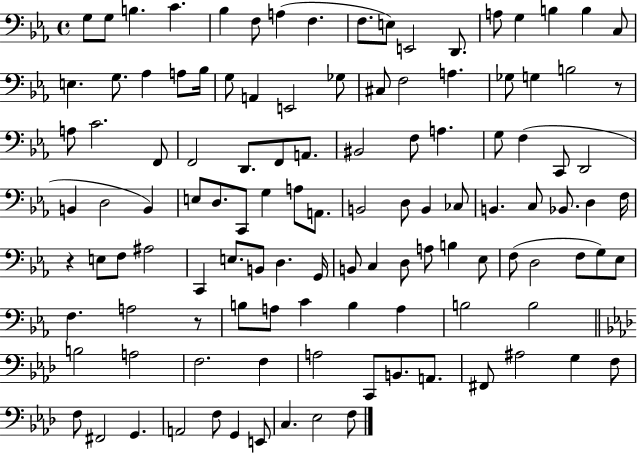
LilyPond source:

{
  \clef bass
  \time 4/4
  \defaultTimeSignature
  \key ees \major
  g8 g8 b4. c'4. | bes4 f8 a4( f4. | f8. e8) e,2 d,8. | a8 g4 b4 b4 c8 | \break e4. g8. aes4 a8 bes16 | g8 a,4 e,2 ges8 | cis8 f2 a4. | ges8 g4 b2 r8 | \break a8 c'2. f,8 | f,2 d,8. f,8 a,8. | bis,2 f8 a4. | g8 f4( c,8 d,2 | \break b,4 d2 b,4) | e8 d8. c,8 g4 a8 a,8. | b,2 d8 b,4 ces8 | b,4. c8 bes,8. d4 f16 | \break r4 e8 f8 ais2 | c,4 e8. b,8 d4. g,16 | b,8 c4 d8 a8 b4 ees8 | f8( d2 f8 g8) ees8 | \break f4. a2 r8 | b8 a8 c'4 b4 a4 | b2 b2 | \bar "||" \break \key aes \major b2 a2 | f2. f4 | a2 c,8 b,8. a,8. | fis,8 ais2 g4 f8 | \break f8 fis,2 g,4. | a,2 f8 g,4 e,8 | c4. ees2 f8 | \bar "|."
}